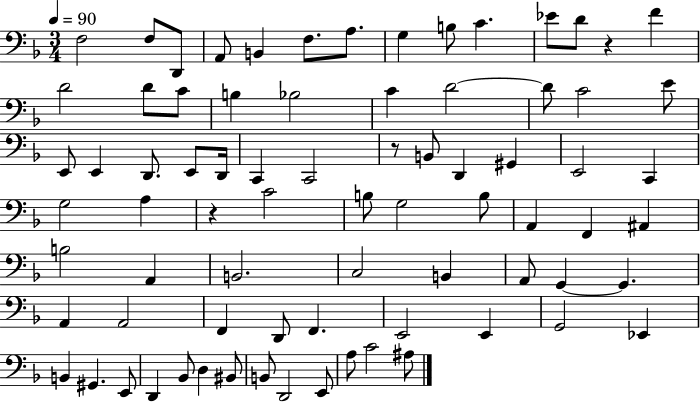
F3/h F3/e D2/e A2/e B2/q F3/e. A3/e. G3/q B3/e C4/q. Eb4/e D4/e R/q F4/q D4/h D4/e C4/e B3/q Bb3/h C4/q D4/h D4/e C4/h E4/e E2/e E2/q D2/e. E2/e D2/s C2/q C2/h R/e B2/e D2/q G#2/q E2/h C2/q G3/h A3/q R/q C4/h B3/e G3/h B3/e A2/q F2/q A#2/q B3/h A2/q B2/h. C3/h B2/q A2/e G2/q G2/q. A2/q A2/h F2/q D2/e F2/q. E2/h E2/q G2/h Eb2/q B2/q G#2/q. E2/e D2/q Bb2/e D3/q B#2/e B2/e D2/h E2/e A3/e C4/h A#3/e